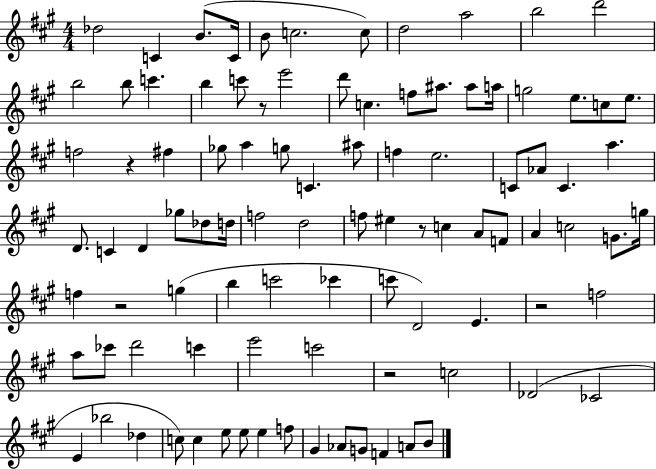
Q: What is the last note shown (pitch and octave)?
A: B4